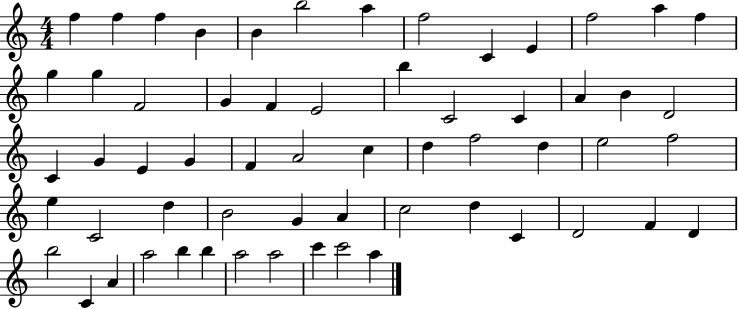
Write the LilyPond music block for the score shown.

{
  \clef treble
  \numericTimeSignature
  \time 4/4
  \key c \major
  f''4 f''4 f''4 b'4 | b'4 b''2 a''4 | f''2 c'4 e'4 | f''2 a''4 f''4 | \break g''4 g''4 f'2 | g'4 f'4 e'2 | b''4 c'2 c'4 | a'4 b'4 d'2 | \break c'4 g'4 e'4 g'4 | f'4 a'2 c''4 | d''4 f''2 d''4 | e''2 f''2 | \break e''4 c'2 d''4 | b'2 g'4 a'4 | c''2 d''4 c'4 | d'2 f'4 d'4 | \break b''2 c'4 a'4 | a''2 b''4 b''4 | a''2 a''2 | c'''4 c'''2 a''4 | \break \bar "|."
}